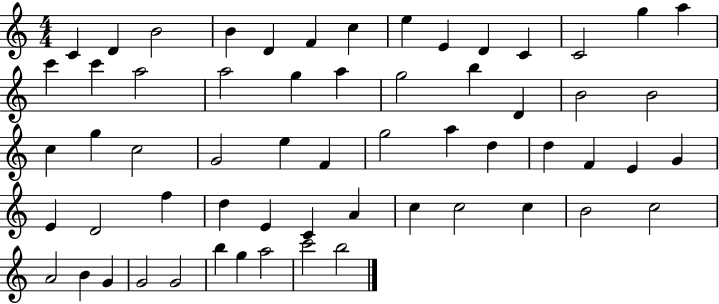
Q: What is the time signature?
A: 4/4